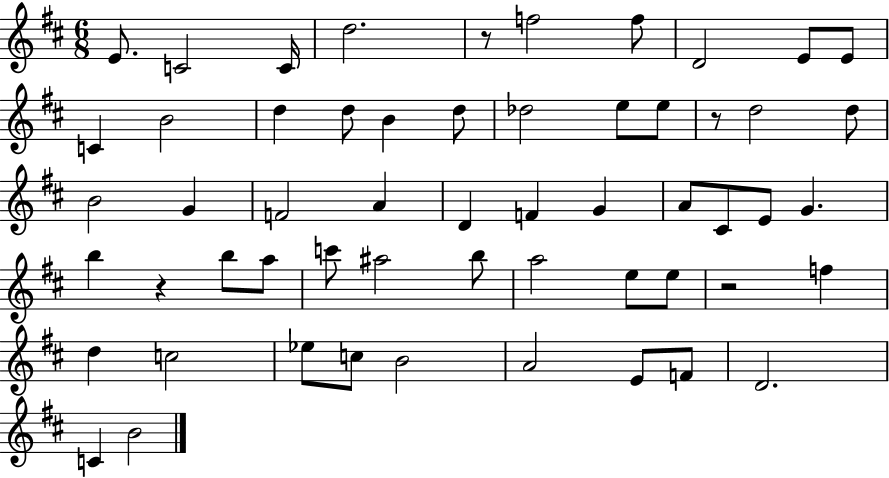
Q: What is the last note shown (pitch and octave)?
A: B4